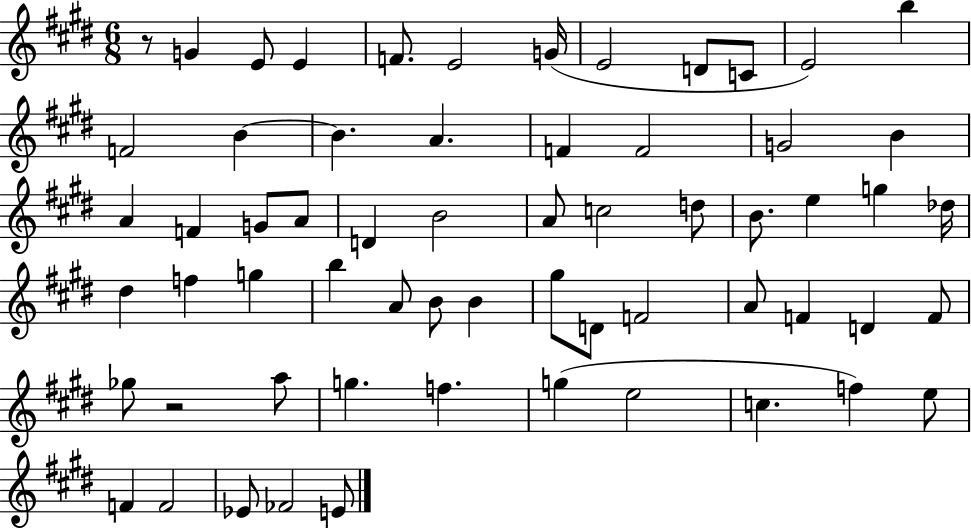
X:1
T:
M:6/8
L:1/8
K:E
z =G2 E E2 | =F3/2 E4 (=G/2 | E4 =D =C | E4) b2 |
=F4 B2- | B3 A3 | =F2 =F4 | =G4 B2 |
A2 =F2 =G A | =D2 B4 | A =c4 =d | B3/2 e2 =g2 _d/2 |
d2 =f2 =g2 | b2 A B B2 | g =D =F4 | A =F2 =D2 =F |
_g z4 a | =g3 =f3 | (=g2 e4 | =c3 =f2) e |
=F2 =F4 | _E _F4 =E |]